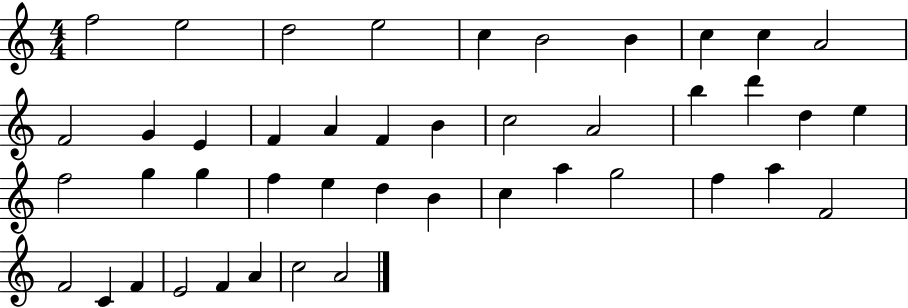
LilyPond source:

{
  \clef treble
  \numericTimeSignature
  \time 4/4
  \key c \major
  f''2 e''2 | d''2 e''2 | c''4 b'2 b'4 | c''4 c''4 a'2 | \break f'2 g'4 e'4 | f'4 a'4 f'4 b'4 | c''2 a'2 | b''4 d'''4 d''4 e''4 | \break f''2 g''4 g''4 | f''4 e''4 d''4 b'4 | c''4 a''4 g''2 | f''4 a''4 f'2 | \break f'2 c'4 f'4 | e'2 f'4 a'4 | c''2 a'2 | \bar "|."
}